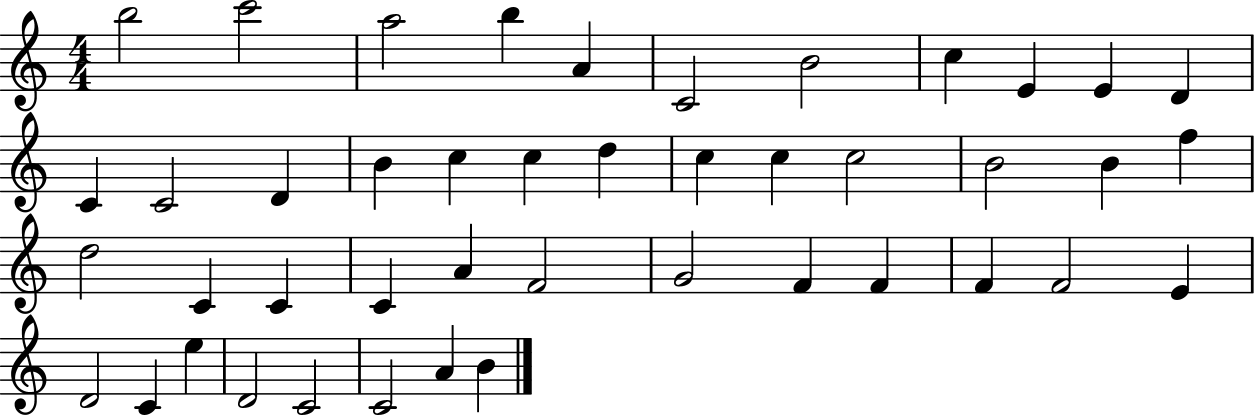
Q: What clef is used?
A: treble